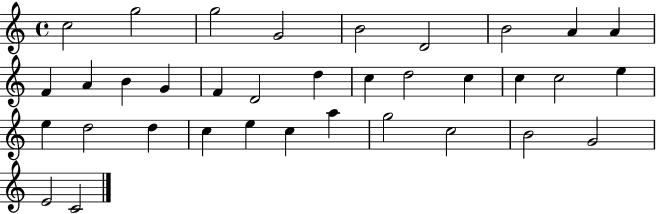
X:1
T:
M:C
L:1/8
K:C
c4 g4 | g4 G4 | B4 D4 | B4 A2 A2 |
F2 A2 B2 G2 | F2 D4 d2 | c2 d4 c2 | c2 c4 e2 |
e2 d4 d2 | c2 e2 c2 a2 | g4 c4 | B4 G4 |
E4 C4 |]